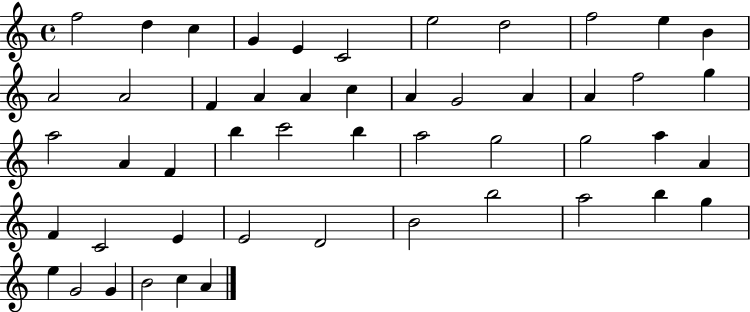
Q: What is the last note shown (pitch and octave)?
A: A4